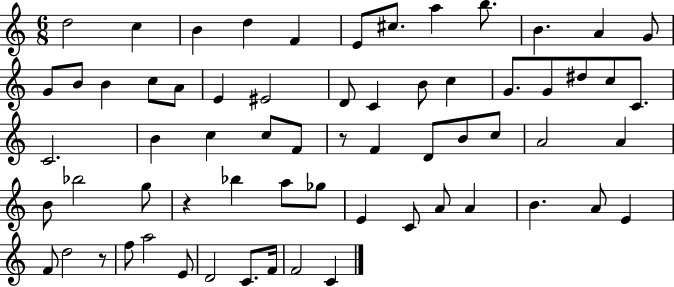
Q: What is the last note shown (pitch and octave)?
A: C4